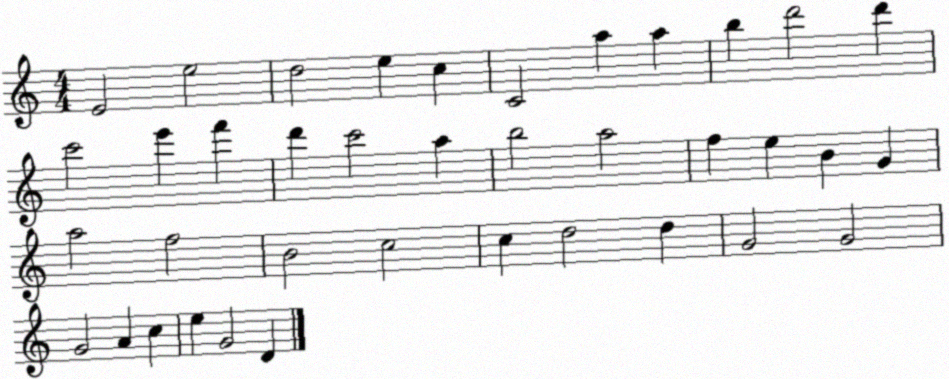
X:1
T:
M:4/4
L:1/8
K:C
E4 e4 | d4 e2 c2 | C4 a2 a2 | b2 d'4 d'2 |
c'4 e'2 f'2 | d'2 c'4 a2 | b4 a4 | f2 e2 B2 G2 |
a4 f4 | B4 c4 | c2 d4 d2 | G4 G4 |
G4 A2 c2 | e2 G4 D2 |]